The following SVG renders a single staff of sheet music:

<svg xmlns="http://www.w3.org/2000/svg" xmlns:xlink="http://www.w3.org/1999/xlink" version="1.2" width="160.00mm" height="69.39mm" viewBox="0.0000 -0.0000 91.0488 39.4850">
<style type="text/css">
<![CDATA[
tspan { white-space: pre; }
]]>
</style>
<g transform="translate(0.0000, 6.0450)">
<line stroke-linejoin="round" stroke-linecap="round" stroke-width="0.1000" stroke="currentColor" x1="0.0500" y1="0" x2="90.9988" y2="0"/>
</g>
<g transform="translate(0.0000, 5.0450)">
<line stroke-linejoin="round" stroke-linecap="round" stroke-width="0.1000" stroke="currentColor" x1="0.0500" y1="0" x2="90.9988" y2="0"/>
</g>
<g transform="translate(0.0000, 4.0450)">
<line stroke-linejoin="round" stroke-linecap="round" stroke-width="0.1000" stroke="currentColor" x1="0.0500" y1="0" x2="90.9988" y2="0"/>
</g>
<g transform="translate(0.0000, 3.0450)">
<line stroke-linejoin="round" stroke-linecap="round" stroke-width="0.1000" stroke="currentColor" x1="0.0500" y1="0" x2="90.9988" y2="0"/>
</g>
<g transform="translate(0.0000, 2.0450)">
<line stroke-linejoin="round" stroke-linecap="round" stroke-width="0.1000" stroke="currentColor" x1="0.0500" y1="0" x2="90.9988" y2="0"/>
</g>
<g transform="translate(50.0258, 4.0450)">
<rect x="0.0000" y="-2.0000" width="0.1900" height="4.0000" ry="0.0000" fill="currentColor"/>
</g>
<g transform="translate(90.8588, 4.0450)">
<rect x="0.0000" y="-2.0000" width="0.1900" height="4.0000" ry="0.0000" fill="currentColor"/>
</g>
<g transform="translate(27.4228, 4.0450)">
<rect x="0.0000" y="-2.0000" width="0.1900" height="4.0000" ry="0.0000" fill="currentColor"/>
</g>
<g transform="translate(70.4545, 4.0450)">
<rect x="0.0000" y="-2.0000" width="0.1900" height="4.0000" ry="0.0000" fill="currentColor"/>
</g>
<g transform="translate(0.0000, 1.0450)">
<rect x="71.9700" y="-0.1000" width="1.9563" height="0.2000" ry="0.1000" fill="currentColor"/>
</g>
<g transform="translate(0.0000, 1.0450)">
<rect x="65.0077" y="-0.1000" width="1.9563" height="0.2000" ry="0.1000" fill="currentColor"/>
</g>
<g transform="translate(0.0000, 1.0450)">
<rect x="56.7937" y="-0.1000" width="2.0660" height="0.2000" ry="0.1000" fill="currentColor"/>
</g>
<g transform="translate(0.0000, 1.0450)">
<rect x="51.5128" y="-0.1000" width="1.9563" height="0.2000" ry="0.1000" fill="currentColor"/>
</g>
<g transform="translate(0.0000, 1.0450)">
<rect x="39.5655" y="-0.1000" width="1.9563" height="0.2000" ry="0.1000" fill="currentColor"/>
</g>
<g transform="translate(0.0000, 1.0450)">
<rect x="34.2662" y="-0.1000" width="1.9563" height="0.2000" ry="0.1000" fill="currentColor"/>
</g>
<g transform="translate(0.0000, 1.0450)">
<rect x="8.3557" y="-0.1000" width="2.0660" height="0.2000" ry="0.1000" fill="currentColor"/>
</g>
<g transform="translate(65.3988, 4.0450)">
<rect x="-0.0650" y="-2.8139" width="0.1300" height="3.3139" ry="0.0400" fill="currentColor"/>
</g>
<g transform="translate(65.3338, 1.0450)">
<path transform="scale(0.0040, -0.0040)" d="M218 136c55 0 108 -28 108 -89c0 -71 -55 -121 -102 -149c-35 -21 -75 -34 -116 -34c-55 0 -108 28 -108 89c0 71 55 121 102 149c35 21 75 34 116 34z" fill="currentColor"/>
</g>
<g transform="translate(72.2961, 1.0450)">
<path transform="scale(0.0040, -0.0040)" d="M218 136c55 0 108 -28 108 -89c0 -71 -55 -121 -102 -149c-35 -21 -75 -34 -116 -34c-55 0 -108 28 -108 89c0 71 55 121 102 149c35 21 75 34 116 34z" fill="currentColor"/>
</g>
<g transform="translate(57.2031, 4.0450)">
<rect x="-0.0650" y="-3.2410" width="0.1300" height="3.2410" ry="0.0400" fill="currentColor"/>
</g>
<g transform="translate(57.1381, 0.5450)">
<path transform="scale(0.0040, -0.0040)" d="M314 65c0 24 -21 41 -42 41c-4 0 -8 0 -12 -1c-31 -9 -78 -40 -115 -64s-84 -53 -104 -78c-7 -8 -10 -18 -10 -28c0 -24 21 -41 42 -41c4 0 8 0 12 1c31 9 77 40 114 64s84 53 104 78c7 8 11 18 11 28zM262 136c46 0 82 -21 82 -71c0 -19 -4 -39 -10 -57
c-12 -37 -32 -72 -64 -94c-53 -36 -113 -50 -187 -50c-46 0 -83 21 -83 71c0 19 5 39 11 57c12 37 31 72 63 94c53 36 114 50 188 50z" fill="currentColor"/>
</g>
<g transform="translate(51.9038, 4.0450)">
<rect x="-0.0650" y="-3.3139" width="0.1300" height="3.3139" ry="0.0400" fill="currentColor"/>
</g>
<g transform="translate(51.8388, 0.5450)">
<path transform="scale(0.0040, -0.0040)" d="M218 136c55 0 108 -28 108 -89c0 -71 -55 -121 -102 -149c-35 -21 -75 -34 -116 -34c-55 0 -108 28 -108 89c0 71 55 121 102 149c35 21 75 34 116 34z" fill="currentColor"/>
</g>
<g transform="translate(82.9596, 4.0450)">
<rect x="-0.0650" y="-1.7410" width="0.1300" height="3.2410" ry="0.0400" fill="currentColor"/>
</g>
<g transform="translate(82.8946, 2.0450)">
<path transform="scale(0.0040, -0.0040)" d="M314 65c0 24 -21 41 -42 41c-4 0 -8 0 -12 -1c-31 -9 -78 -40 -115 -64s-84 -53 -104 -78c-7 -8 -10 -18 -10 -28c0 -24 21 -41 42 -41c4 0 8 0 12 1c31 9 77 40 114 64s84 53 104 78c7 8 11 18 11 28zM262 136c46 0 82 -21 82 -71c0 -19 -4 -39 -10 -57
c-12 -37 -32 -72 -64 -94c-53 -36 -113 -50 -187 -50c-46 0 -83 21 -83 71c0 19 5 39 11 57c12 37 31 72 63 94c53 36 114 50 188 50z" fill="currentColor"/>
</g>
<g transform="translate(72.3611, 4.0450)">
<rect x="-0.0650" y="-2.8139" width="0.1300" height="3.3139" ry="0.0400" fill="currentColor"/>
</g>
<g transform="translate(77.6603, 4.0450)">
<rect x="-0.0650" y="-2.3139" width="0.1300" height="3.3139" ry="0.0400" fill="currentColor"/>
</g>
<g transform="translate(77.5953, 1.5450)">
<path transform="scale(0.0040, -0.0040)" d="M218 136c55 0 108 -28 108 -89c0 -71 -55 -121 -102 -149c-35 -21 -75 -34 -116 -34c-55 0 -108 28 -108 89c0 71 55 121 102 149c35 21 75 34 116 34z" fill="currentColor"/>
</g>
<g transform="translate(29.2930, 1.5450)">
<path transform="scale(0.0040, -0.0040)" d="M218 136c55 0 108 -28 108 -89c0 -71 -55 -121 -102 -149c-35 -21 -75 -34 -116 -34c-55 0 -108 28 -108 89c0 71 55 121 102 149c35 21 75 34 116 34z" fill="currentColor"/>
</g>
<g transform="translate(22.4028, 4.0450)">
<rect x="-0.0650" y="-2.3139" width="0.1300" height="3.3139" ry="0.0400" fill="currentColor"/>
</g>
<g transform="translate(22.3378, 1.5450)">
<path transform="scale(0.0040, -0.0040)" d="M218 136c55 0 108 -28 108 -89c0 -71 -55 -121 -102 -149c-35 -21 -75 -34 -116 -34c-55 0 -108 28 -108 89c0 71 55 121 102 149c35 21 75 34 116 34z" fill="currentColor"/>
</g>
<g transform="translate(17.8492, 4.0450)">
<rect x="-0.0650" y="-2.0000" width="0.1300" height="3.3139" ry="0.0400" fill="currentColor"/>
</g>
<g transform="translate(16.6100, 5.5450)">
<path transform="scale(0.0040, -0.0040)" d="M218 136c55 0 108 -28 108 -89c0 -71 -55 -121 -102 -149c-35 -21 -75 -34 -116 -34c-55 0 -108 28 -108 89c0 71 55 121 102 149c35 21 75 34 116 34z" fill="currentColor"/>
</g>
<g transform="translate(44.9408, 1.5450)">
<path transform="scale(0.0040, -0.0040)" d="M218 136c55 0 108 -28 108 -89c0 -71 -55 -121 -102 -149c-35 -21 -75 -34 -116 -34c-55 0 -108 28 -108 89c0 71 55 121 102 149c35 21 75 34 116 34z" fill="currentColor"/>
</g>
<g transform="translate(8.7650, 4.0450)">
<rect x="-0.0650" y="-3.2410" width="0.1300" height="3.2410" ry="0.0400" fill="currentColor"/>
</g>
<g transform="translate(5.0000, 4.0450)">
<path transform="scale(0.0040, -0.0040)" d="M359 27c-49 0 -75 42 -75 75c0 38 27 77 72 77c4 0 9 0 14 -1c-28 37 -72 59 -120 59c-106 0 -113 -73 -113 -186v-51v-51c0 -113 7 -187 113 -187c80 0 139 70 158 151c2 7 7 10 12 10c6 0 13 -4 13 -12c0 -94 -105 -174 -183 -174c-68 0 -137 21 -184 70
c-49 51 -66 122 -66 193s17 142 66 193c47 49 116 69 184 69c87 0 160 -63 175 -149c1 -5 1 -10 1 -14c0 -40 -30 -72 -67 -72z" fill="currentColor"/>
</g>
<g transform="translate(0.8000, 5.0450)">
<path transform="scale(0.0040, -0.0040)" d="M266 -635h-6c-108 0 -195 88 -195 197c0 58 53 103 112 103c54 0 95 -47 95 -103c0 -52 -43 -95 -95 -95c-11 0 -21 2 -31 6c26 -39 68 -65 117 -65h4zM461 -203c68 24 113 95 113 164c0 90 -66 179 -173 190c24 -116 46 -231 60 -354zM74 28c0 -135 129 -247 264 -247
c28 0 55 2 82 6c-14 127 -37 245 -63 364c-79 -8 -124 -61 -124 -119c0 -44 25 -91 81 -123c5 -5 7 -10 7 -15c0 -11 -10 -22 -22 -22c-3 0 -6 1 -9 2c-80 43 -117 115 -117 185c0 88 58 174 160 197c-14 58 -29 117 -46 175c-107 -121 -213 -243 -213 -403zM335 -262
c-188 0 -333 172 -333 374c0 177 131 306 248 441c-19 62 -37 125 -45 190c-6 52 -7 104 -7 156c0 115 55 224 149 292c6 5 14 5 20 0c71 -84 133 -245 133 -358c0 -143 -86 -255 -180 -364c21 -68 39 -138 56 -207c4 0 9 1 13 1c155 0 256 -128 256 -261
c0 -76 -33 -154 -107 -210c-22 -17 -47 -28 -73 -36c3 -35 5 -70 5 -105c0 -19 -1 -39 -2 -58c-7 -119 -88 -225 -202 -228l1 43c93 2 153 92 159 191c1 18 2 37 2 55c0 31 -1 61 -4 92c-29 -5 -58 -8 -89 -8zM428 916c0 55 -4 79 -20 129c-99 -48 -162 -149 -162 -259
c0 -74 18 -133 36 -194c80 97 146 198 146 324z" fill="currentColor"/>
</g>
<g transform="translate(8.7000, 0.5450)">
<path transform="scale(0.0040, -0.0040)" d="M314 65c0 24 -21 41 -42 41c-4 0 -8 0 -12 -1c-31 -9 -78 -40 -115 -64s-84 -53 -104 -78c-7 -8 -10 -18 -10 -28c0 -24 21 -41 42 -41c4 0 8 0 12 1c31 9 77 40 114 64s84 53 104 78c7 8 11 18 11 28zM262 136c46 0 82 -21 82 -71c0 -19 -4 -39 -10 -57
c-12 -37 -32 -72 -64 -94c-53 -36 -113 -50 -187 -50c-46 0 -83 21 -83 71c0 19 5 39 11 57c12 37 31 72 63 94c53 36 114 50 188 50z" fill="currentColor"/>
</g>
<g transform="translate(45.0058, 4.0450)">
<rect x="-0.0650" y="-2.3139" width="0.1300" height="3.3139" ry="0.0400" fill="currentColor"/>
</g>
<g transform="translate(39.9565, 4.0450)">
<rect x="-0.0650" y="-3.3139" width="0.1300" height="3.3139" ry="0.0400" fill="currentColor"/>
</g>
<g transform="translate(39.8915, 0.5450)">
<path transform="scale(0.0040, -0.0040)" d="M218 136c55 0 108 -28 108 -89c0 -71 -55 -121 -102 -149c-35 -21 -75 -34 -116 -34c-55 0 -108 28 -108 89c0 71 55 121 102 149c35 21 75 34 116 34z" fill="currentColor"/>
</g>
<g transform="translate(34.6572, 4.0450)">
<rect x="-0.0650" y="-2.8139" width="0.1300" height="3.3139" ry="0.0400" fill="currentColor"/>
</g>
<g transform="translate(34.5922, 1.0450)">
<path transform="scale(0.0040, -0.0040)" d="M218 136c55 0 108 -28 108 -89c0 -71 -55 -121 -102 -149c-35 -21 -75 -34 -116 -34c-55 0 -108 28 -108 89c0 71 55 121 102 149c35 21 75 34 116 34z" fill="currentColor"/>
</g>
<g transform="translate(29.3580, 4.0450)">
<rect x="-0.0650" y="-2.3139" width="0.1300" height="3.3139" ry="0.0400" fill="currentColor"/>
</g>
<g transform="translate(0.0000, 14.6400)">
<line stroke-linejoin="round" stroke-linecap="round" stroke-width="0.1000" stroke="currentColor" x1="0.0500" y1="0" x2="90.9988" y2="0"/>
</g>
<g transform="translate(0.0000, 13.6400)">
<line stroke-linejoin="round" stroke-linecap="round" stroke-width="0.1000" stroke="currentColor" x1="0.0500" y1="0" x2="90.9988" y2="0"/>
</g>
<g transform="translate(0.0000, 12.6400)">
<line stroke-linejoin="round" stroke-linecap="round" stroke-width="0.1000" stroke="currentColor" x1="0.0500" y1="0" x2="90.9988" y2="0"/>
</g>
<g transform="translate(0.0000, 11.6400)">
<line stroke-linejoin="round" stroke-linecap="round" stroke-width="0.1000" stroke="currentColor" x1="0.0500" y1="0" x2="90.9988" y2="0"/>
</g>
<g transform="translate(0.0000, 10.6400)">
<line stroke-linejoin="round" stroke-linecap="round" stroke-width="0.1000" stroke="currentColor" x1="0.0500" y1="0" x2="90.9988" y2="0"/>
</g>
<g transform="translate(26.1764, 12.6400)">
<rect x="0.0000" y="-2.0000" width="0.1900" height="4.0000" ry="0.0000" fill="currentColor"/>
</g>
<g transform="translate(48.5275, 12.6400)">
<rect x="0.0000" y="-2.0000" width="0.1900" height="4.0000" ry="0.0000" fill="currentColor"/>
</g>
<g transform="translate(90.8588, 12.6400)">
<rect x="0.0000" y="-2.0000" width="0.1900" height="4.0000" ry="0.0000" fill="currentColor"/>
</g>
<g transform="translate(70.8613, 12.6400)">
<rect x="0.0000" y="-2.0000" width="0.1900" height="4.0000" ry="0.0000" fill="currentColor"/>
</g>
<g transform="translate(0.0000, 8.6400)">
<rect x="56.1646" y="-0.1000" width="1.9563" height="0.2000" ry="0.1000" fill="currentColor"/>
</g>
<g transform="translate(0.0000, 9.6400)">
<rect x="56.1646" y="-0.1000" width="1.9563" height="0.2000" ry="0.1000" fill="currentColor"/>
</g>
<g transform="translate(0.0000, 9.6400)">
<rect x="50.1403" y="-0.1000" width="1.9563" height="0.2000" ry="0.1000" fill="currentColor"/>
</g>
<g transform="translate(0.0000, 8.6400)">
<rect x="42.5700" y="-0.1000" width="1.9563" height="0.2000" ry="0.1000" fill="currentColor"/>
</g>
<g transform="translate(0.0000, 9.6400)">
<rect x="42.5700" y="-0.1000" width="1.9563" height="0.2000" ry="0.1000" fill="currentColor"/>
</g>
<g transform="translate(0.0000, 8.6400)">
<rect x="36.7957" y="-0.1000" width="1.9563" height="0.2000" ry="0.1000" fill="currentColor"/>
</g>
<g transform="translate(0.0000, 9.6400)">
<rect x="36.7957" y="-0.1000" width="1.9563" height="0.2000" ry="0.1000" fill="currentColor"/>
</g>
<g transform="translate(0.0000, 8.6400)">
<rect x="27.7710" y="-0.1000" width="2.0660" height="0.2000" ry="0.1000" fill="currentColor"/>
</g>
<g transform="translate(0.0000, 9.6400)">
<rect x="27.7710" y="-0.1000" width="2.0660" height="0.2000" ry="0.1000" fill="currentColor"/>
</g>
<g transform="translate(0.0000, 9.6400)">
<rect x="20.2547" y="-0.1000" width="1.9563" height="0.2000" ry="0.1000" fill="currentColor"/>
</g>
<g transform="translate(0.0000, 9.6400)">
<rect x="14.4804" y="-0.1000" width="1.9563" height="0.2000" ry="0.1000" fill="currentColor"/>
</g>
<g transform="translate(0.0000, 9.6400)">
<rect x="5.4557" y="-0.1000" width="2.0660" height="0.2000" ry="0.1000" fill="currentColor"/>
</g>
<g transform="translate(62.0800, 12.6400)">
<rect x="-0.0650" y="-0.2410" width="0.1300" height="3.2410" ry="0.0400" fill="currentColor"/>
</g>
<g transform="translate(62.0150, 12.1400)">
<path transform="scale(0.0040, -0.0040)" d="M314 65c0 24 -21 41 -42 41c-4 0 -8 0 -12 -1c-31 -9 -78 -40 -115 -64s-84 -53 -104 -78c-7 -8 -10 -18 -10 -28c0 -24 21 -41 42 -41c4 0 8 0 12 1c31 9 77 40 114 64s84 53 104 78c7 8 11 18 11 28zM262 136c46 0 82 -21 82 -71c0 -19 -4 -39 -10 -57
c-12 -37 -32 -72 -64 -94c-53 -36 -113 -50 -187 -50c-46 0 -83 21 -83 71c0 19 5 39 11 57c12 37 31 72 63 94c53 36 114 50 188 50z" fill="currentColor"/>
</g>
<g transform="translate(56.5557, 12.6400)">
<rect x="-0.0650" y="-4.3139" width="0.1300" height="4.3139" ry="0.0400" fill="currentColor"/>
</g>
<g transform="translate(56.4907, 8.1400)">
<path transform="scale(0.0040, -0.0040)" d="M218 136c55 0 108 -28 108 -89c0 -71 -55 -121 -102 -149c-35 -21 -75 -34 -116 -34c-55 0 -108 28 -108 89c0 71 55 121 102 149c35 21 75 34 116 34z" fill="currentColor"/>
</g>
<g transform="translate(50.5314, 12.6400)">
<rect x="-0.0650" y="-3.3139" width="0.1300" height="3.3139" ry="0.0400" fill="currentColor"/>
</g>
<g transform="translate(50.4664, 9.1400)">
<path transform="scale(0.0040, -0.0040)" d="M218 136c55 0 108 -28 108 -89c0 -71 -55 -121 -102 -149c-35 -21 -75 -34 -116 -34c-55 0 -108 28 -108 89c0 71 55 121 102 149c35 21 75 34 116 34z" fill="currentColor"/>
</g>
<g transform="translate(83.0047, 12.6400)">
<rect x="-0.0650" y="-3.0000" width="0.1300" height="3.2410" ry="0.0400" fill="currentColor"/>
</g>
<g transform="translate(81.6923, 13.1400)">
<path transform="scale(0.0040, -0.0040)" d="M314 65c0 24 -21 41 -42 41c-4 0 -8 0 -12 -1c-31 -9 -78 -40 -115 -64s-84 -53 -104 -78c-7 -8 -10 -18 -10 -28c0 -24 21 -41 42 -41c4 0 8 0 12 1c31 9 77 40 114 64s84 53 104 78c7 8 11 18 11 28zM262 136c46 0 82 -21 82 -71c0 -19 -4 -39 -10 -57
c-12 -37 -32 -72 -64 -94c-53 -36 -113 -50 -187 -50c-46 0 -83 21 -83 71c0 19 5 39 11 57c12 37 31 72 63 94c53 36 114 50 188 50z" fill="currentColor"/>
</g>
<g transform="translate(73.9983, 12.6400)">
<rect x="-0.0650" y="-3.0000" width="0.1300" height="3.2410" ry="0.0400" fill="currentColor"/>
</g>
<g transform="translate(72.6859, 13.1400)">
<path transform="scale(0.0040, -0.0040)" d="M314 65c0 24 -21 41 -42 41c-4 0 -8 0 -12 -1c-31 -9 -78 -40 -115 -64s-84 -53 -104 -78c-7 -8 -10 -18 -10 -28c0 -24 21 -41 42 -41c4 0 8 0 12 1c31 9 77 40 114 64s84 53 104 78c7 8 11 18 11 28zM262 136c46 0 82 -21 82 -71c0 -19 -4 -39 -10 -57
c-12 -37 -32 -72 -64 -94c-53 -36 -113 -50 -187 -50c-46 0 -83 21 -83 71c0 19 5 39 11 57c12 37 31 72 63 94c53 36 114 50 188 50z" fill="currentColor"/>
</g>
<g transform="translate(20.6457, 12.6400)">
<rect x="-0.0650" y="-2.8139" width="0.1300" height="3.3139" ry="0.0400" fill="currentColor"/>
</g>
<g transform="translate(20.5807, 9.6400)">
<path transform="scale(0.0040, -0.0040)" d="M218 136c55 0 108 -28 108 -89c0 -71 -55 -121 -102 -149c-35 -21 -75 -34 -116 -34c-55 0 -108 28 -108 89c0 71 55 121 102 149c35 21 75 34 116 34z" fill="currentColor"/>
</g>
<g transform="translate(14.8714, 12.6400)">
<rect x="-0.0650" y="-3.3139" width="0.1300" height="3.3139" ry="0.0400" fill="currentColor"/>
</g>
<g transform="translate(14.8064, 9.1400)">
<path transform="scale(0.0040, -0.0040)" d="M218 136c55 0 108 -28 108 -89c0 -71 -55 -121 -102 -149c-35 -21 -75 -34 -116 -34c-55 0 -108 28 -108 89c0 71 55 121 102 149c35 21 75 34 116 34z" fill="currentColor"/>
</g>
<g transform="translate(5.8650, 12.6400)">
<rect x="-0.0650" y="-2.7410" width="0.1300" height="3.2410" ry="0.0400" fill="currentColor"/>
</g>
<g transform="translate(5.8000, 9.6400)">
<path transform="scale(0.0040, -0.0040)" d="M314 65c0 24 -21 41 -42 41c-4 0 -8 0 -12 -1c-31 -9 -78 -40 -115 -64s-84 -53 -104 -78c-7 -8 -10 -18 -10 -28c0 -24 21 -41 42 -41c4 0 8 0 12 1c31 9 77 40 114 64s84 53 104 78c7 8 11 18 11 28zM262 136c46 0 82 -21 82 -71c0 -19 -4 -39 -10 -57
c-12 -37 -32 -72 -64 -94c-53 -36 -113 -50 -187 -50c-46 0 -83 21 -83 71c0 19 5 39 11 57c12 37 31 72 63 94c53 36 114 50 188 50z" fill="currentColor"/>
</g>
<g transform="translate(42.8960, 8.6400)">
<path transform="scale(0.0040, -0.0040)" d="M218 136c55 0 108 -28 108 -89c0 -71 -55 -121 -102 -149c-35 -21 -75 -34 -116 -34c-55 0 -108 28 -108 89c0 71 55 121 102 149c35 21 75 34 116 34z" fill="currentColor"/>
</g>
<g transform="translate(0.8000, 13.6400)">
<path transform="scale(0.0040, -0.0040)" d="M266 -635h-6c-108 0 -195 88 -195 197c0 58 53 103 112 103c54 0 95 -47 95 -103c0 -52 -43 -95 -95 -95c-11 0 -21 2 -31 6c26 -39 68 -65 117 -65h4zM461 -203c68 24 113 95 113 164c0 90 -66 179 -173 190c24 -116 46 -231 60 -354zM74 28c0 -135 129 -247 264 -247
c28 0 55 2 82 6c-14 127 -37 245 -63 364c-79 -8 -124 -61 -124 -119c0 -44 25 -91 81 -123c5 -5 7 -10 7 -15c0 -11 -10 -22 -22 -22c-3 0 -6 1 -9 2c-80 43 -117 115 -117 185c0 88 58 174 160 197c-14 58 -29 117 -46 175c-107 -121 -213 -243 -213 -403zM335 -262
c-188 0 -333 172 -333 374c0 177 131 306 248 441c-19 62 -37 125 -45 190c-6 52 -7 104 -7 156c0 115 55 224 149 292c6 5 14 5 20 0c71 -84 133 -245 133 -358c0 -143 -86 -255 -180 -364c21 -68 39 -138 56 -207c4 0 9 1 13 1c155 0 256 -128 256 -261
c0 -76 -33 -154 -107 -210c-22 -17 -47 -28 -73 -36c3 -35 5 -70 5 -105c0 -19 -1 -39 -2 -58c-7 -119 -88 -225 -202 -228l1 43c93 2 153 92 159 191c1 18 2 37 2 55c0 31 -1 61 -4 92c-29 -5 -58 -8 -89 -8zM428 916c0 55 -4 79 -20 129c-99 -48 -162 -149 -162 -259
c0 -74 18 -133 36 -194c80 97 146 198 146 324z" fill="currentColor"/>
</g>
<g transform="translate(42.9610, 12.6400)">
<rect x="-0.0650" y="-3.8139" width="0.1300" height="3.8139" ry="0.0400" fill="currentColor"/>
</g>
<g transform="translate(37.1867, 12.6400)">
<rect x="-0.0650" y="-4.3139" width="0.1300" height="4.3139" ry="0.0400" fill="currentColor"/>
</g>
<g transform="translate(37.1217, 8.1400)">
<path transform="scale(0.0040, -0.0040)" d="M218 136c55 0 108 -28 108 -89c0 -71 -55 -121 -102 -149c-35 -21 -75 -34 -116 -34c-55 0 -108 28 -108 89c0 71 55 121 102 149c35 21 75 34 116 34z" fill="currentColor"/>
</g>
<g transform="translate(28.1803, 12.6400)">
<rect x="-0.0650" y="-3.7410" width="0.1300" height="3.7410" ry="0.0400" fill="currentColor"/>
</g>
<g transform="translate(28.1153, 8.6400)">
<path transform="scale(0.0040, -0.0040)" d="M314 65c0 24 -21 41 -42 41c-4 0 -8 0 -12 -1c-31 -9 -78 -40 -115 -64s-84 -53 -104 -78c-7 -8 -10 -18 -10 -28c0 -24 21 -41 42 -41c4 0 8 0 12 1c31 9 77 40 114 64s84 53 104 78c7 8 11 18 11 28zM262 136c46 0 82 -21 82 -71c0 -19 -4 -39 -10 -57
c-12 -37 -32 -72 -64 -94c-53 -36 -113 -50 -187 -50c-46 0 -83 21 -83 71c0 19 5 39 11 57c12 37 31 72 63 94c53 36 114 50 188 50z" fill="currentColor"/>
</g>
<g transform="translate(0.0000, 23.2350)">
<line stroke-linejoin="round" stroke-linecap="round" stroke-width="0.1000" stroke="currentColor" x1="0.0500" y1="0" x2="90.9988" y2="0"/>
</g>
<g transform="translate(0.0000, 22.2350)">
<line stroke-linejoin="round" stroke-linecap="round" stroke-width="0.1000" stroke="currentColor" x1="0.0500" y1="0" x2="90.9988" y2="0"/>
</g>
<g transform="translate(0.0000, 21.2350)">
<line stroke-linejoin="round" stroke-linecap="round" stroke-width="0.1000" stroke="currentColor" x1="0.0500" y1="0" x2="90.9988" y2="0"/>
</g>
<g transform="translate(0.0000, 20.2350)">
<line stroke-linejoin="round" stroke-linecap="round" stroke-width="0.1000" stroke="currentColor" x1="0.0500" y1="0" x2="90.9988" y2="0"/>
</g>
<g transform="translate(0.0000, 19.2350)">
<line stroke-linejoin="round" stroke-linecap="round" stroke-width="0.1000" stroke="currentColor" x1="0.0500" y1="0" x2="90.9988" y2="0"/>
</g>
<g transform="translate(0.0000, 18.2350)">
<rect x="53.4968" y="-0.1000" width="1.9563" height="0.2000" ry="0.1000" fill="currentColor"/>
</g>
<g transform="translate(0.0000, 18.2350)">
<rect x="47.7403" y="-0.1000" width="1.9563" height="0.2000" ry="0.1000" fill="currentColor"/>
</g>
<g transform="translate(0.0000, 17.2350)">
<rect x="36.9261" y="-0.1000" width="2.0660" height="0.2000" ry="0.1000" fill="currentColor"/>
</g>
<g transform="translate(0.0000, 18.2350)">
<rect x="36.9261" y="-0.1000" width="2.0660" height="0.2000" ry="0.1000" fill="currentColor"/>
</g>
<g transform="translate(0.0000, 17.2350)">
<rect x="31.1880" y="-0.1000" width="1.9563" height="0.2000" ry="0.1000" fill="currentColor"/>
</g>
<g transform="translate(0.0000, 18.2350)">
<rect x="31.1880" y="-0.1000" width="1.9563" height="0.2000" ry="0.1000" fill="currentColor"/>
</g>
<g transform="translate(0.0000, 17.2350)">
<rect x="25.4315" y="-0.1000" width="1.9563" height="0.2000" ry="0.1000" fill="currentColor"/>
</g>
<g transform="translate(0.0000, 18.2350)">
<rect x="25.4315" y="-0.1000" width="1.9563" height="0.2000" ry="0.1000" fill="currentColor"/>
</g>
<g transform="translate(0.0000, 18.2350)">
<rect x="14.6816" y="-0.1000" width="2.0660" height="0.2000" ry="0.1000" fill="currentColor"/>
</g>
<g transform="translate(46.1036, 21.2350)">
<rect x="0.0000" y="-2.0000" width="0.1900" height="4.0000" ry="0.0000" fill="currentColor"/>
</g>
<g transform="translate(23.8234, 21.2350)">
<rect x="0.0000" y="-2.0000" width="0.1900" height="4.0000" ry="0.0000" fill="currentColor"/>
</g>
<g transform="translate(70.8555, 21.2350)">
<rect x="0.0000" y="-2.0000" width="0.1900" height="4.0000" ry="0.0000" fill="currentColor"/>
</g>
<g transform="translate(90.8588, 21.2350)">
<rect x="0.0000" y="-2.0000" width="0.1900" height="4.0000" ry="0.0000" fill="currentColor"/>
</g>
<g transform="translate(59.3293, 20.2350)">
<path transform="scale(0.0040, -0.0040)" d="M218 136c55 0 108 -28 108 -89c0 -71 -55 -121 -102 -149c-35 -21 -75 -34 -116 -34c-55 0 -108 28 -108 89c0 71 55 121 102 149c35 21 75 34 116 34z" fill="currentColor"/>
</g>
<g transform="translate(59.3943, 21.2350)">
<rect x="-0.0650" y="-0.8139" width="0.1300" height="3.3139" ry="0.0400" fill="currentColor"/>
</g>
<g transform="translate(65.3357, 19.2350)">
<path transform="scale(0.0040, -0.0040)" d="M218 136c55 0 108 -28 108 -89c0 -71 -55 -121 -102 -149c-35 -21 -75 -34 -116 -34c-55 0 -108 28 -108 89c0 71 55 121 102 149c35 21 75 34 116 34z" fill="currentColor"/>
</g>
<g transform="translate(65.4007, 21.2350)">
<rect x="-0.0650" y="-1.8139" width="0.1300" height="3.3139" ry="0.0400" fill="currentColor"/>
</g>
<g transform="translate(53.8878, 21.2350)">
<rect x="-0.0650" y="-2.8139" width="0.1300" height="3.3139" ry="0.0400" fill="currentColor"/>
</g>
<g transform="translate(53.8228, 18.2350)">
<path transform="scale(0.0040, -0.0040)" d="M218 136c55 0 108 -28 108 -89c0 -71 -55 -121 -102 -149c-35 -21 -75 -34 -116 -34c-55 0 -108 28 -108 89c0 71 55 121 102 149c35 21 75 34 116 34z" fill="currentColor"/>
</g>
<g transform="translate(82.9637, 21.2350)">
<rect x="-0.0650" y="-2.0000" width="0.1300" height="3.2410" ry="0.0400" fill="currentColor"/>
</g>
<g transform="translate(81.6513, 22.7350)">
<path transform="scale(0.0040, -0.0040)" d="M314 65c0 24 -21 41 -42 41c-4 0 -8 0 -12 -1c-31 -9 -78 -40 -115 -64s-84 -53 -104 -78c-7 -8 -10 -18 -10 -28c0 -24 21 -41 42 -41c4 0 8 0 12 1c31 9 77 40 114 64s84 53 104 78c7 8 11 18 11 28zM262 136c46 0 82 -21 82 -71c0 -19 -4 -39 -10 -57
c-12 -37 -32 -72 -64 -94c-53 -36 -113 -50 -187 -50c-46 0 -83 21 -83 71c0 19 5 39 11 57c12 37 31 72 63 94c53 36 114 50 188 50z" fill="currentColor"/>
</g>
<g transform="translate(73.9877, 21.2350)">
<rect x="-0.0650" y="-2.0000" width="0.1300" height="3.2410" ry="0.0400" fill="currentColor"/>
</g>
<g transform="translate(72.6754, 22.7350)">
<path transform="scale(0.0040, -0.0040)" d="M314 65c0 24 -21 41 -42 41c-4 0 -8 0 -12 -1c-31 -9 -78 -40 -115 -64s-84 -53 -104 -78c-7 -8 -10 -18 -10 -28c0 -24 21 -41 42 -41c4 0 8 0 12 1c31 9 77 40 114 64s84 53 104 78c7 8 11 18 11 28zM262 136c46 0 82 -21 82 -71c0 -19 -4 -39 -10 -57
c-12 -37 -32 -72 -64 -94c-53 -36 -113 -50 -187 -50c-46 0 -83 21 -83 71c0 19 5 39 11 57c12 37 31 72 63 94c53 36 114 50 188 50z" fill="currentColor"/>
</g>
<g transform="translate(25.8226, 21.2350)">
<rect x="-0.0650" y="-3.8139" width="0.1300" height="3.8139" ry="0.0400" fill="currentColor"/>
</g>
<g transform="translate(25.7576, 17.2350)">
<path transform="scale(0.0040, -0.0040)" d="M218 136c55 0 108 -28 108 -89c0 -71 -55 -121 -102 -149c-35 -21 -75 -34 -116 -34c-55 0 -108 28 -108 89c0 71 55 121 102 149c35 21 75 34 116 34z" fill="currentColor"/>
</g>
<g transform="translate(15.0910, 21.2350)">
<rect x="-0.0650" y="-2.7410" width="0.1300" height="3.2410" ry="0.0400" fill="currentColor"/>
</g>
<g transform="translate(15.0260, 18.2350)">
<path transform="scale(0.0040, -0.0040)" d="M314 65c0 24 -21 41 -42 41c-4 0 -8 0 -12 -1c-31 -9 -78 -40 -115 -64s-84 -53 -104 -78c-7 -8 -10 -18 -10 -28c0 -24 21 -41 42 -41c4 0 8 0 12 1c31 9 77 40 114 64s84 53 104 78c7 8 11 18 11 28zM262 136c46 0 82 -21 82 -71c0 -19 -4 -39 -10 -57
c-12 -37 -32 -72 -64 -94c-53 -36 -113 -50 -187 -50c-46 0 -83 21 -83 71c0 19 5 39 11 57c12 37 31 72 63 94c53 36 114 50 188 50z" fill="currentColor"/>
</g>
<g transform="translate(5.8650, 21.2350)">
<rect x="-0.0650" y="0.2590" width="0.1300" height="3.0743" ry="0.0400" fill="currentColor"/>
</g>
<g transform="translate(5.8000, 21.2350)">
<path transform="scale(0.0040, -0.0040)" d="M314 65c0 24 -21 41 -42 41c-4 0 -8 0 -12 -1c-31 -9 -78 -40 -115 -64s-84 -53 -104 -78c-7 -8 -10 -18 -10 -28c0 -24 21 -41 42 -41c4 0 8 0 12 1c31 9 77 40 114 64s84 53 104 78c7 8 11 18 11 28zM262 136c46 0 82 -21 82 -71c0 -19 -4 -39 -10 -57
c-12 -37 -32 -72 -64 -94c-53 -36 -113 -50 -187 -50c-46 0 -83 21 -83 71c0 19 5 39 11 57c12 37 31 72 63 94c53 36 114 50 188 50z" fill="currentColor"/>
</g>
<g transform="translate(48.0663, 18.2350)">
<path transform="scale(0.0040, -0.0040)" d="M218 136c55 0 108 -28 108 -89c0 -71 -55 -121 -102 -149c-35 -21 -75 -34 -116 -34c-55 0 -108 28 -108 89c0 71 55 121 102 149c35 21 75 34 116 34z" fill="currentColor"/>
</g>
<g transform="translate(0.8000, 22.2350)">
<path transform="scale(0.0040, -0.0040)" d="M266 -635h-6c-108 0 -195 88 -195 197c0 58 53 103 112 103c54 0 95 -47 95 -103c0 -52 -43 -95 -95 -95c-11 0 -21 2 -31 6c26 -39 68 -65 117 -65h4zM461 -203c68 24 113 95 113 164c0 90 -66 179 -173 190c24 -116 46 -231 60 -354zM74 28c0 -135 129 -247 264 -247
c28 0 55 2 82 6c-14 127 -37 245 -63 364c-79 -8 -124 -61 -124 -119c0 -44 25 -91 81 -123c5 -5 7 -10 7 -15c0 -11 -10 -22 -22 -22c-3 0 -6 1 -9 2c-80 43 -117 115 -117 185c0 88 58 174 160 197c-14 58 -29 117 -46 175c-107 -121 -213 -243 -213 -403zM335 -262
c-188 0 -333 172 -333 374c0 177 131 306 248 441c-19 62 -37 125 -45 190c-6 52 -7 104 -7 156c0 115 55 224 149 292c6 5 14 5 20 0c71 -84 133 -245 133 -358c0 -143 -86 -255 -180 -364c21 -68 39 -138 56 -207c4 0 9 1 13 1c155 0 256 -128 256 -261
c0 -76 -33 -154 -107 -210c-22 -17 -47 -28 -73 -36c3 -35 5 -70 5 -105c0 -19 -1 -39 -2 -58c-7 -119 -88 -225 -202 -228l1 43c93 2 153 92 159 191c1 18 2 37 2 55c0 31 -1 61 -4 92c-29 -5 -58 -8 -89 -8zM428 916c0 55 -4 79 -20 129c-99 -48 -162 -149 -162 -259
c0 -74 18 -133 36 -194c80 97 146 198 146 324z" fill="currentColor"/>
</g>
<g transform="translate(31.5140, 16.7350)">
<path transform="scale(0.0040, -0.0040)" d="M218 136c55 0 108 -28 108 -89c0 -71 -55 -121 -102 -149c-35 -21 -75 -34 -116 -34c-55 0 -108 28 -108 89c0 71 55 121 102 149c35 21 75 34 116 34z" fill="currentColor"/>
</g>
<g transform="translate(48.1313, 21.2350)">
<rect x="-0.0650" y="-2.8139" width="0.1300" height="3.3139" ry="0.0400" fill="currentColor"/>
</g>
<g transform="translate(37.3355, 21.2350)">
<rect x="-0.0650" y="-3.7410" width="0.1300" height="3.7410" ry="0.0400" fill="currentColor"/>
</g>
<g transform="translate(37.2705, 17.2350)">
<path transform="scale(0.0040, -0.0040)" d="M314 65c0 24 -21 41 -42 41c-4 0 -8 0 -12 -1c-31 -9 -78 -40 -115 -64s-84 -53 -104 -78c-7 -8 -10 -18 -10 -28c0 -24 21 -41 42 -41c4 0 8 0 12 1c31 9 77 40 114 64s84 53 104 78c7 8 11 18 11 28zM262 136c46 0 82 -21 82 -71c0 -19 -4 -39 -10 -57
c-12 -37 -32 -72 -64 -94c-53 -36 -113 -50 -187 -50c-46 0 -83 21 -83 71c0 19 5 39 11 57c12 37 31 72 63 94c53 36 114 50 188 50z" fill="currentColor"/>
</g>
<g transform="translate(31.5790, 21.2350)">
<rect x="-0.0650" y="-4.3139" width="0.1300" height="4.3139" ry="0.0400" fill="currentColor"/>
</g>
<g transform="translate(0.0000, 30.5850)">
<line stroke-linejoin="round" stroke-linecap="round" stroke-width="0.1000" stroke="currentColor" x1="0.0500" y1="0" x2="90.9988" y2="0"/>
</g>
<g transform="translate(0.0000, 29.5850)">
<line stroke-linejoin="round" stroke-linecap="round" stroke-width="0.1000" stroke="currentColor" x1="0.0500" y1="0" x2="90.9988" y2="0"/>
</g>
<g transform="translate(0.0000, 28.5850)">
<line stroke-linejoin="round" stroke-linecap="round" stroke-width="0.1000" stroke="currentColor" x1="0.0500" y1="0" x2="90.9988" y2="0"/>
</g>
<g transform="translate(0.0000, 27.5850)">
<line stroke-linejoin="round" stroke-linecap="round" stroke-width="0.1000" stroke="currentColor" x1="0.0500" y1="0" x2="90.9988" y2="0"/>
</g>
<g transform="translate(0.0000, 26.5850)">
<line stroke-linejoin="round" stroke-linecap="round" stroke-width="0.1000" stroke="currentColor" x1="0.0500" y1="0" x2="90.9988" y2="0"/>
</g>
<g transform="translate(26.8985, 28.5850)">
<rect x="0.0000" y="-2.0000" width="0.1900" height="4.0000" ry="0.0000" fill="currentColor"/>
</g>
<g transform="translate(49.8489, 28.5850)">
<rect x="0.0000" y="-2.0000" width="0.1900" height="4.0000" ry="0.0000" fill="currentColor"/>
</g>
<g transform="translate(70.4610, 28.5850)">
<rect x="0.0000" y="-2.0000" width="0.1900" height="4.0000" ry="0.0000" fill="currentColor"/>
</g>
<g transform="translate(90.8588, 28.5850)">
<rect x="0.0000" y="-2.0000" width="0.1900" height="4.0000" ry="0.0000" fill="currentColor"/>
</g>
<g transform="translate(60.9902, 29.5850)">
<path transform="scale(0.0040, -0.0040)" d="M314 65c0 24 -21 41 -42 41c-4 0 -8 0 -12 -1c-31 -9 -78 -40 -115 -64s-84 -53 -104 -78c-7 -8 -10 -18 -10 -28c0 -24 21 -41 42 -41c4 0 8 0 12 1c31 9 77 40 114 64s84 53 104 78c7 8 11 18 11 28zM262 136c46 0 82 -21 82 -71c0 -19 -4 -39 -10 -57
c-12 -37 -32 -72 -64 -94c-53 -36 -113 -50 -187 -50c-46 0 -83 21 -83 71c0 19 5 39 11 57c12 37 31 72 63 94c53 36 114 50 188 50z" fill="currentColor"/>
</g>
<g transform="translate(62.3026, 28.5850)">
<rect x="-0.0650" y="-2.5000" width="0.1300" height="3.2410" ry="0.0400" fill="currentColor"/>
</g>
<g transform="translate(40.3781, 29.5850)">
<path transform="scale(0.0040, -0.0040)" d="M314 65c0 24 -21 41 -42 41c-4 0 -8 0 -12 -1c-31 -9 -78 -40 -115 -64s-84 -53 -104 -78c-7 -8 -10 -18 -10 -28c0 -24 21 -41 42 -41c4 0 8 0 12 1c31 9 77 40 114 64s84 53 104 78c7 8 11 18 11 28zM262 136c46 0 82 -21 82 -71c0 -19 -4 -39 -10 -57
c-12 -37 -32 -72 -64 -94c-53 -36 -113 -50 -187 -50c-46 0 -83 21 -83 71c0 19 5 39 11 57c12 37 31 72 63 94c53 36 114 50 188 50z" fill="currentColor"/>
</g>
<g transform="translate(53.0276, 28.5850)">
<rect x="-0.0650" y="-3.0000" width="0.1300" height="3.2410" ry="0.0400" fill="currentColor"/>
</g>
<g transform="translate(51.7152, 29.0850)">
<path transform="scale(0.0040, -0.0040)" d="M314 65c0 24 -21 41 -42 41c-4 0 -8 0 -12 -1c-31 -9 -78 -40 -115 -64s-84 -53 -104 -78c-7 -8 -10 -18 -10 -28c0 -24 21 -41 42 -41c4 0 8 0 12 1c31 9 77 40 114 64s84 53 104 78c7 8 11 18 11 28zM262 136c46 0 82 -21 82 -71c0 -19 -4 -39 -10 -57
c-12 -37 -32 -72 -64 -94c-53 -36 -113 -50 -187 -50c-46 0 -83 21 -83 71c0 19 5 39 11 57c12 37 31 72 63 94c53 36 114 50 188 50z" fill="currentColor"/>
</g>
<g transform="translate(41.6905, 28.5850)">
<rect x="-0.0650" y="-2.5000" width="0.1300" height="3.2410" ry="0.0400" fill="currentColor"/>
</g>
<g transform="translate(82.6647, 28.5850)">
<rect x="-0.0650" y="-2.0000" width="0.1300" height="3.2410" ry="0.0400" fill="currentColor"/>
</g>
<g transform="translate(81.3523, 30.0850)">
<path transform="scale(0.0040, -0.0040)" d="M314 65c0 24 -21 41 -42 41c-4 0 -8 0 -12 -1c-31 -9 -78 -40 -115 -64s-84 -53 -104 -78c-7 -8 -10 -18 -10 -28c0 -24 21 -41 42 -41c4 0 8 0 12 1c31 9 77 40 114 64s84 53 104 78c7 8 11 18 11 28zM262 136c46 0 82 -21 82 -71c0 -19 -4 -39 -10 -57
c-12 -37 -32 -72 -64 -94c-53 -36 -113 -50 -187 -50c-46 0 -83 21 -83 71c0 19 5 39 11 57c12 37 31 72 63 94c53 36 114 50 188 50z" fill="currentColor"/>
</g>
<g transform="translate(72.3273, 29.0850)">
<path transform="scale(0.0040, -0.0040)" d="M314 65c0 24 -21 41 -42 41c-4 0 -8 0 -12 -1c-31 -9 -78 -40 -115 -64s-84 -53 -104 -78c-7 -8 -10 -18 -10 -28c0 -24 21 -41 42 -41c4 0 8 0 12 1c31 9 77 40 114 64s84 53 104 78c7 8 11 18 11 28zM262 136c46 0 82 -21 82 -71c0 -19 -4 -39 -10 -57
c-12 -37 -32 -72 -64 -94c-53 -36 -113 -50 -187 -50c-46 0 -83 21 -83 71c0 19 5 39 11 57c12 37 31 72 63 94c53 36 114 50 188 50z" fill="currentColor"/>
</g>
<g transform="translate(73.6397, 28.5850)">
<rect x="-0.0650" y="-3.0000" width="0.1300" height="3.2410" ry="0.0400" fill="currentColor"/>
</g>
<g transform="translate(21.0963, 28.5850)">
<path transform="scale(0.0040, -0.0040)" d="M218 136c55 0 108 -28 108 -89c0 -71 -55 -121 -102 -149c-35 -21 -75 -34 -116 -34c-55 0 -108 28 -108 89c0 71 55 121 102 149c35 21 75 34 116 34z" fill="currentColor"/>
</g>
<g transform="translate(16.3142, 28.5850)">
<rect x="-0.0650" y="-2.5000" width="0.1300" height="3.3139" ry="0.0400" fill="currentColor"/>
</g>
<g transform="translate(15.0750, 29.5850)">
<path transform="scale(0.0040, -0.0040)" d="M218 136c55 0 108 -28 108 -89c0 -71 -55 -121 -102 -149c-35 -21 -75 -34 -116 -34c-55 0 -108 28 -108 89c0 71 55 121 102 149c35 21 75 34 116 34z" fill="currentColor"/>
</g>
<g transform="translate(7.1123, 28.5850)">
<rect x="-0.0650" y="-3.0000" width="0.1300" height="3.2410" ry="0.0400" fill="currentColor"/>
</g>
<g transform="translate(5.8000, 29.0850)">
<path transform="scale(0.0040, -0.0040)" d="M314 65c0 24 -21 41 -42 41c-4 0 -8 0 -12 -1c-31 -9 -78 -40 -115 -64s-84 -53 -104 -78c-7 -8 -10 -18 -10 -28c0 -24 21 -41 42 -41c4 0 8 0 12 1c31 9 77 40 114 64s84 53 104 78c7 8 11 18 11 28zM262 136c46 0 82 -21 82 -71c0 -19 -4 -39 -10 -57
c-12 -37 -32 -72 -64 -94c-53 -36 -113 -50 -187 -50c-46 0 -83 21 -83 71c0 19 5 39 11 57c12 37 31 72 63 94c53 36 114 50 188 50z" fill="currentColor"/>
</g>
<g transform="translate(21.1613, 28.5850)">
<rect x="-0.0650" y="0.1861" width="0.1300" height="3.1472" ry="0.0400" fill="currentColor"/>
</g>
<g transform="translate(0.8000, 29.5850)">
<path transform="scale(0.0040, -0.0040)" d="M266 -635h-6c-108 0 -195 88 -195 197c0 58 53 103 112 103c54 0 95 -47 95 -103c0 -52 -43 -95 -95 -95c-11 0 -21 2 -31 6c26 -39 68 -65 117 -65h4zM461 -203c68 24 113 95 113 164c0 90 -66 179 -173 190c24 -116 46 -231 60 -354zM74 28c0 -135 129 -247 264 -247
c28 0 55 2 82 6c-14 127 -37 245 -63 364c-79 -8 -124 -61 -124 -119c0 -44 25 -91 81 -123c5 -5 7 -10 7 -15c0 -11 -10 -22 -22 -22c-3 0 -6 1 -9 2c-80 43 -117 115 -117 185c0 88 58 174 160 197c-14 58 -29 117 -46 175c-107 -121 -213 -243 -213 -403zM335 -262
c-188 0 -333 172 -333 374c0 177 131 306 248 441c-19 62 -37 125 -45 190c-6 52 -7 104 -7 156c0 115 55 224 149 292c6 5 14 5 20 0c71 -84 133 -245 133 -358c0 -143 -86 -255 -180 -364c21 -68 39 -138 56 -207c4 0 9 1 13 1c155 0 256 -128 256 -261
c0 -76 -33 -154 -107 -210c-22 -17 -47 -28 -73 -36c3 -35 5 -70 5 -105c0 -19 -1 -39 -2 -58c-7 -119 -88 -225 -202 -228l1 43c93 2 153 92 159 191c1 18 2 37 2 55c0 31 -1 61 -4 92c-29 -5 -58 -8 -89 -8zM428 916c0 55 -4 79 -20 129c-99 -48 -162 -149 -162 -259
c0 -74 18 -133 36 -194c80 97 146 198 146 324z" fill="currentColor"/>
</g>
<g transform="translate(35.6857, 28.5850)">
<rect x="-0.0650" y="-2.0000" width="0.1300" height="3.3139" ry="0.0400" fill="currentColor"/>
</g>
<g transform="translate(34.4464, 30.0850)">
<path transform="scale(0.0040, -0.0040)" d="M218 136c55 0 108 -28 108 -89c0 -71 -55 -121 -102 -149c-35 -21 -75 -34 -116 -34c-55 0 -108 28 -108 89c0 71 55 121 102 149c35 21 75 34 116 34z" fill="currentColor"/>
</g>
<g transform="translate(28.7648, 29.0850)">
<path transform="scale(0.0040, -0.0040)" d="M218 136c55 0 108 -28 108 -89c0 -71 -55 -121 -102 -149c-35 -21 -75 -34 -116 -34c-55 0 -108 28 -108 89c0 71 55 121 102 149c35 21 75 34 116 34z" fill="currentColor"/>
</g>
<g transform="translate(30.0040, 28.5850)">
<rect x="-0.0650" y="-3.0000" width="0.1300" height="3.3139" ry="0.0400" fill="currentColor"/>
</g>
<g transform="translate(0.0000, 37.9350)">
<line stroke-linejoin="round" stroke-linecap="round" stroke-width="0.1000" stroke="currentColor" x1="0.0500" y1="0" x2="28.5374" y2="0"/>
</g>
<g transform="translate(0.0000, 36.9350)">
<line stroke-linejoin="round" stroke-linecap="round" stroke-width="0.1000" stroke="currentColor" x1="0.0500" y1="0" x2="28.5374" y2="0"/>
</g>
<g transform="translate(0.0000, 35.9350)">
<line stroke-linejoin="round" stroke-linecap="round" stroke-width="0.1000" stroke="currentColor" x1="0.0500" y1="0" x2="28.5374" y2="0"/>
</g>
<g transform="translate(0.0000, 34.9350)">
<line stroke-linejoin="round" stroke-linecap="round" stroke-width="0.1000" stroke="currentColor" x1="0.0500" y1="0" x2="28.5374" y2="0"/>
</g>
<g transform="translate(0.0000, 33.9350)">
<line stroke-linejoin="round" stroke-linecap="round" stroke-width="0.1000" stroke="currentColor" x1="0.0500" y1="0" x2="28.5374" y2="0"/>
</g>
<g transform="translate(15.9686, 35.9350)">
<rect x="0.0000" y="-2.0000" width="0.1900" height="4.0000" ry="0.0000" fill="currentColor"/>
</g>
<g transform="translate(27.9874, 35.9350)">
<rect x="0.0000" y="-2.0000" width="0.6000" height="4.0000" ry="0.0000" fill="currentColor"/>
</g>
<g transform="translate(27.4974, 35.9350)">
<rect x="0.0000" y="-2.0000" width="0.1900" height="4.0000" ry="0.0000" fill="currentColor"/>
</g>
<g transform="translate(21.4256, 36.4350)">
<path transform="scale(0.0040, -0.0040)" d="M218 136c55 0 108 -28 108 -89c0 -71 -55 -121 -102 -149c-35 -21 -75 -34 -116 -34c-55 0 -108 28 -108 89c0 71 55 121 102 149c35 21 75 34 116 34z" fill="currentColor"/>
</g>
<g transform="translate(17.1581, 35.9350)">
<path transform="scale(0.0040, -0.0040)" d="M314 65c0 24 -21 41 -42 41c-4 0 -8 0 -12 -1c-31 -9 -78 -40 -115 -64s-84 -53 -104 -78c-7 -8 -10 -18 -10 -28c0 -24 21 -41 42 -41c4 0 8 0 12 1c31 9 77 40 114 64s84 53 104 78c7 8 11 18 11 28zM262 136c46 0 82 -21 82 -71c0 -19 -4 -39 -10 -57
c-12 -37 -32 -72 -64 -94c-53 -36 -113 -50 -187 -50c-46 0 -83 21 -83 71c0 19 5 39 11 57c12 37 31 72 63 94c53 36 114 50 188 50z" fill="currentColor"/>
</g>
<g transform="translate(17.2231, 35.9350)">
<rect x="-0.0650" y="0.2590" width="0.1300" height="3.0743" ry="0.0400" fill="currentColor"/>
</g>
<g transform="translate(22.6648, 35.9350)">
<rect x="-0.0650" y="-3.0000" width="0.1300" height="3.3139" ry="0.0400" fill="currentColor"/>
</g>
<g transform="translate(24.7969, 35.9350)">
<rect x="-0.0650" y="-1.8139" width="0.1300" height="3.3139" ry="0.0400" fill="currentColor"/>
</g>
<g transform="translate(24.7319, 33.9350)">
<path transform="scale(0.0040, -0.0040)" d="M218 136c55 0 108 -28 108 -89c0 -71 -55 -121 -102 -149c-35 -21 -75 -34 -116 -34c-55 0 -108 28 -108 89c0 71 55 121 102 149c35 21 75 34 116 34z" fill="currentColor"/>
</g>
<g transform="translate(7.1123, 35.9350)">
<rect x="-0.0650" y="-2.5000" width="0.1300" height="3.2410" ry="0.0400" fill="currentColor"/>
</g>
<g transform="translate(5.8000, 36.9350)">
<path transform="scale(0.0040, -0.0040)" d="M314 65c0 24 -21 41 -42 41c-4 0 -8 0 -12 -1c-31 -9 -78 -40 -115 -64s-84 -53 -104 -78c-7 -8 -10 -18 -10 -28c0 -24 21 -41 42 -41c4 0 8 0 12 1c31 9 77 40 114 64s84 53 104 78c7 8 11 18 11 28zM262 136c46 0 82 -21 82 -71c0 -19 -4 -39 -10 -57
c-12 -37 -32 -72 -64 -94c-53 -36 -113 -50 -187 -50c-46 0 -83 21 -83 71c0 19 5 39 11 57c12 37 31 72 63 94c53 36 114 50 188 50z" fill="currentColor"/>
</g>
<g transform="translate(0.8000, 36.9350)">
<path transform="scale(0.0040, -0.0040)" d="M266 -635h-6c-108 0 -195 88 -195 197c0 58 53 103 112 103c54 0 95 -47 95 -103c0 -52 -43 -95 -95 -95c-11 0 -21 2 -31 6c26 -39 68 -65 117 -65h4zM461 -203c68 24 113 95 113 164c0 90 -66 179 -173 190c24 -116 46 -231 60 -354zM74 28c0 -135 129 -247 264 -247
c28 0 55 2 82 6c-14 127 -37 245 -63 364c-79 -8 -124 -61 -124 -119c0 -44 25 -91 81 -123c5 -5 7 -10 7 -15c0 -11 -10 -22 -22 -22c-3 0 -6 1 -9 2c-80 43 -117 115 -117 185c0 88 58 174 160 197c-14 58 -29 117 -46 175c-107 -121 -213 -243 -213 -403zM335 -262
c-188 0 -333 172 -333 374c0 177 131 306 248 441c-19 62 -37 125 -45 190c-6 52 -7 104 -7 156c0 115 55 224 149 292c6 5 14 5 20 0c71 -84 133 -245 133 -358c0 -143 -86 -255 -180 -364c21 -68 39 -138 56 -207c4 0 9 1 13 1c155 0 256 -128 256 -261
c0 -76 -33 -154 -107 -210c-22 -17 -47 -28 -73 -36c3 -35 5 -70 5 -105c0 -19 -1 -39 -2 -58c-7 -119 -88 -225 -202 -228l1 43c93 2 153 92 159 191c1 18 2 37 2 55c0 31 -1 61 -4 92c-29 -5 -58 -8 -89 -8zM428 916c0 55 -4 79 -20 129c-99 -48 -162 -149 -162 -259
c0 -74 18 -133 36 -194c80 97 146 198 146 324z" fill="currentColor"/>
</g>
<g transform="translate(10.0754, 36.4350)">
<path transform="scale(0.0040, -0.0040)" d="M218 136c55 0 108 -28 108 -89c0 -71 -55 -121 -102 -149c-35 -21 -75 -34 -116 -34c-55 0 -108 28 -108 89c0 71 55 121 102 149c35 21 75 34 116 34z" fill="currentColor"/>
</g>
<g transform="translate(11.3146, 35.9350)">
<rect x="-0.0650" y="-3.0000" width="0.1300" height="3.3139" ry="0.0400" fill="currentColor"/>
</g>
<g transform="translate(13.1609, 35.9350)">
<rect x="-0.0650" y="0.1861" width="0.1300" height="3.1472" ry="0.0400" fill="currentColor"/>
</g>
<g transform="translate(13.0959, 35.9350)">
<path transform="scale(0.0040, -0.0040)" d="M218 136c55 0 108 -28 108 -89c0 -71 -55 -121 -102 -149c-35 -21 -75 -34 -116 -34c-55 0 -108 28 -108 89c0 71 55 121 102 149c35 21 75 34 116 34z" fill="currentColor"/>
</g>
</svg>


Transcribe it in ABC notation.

X:1
T:
M:C
L:1/8
K:C
b4 F2 g2 | g2 a2 b2 g2 | b2 b4 a2 | a2 g2 f4 |
a4 b2 a2 | c'4 d'2 c'2 | b2 d'2 c4 | A4 A4 |
B4 a4 | c'2 d'2 c'4 | a2 a2 d2 f2 | F4 F4 |
A4 G2 B2 | A2 F2 G4 | A4 G4 | A4 F4 |
G4 A2 B2 | B4 A2 f2 |]